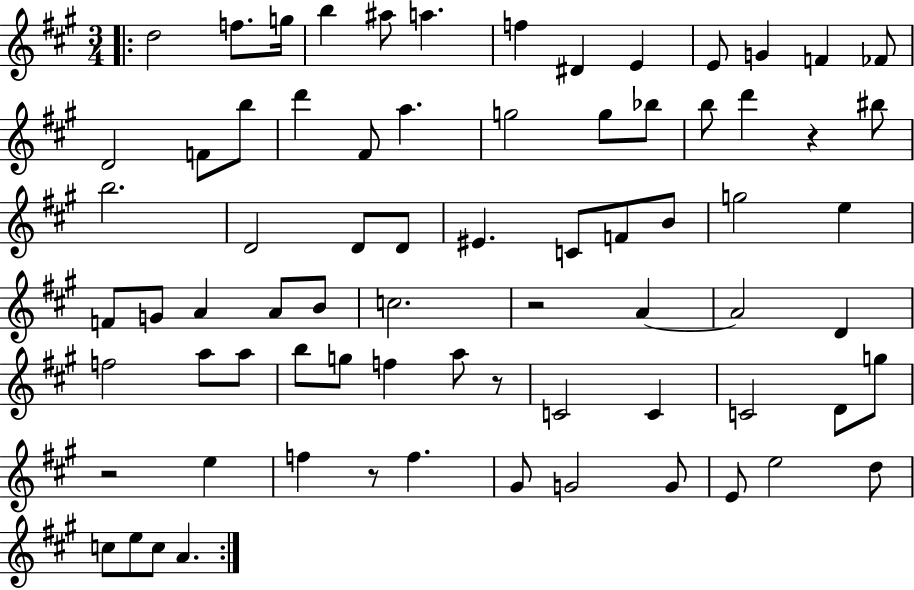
{
  \clef treble
  \numericTimeSignature
  \time 3/4
  \key a \major
  \repeat volta 2 { \bar ".|:" d''2 f''8. g''16 | b''4 ais''8 a''4. | f''4 dis'4 e'4 | e'8 g'4 f'4 fes'8 | \break d'2 f'8 b''8 | d'''4 fis'8 a''4. | g''2 g''8 bes''8 | b''8 d'''4 r4 bis''8 | \break b''2. | d'2 d'8 d'8 | eis'4. c'8 f'8 b'8 | g''2 e''4 | \break f'8 g'8 a'4 a'8 b'8 | c''2. | r2 a'4~ | a'2 d'4 | \break f''2 a''8 a''8 | b''8 g''8 f''4 a''8 r8 | c'2 c'4 | c'2 d'8 g''8 | \break r2 e''4 | f''4 r8 f''4. | gis'8 g'2 g'8 | e'8 e''2 d''8 | \break c''8 e''8 c''8 a'4. | }
}